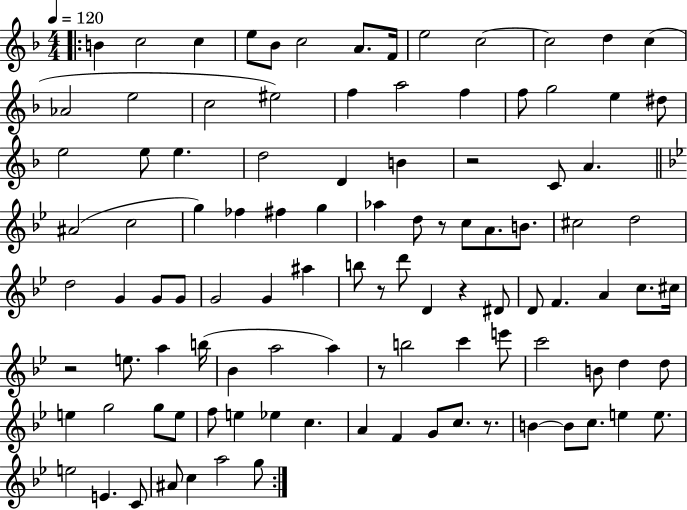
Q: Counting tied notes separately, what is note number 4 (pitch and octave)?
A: E5